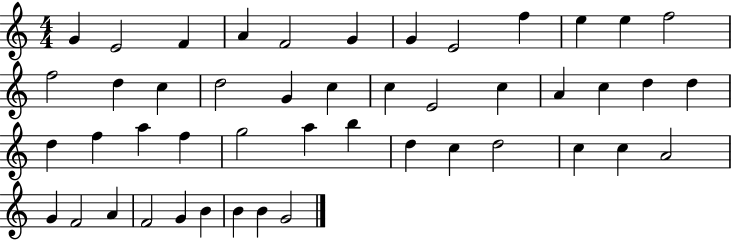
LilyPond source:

{
  \clef treble
  \numericTimeSignature
  \time 4/4
  \key c \major
  g'4 e'2 f'4 | a'4 f'2 g'4 | g'4 e'2 f''4 | e''4 e''4 f''2 | \break f''2 d''4 c''4 | d''2 g'4 c''4 | c''4 e'2 c''4 | a'4 c''4 d''4 d''4 | \break d''4 f''4 a''4 f''4 | g''2 a''4 b''4 | d''4 c''4 d''2 | c''4 c''4 a'2 | \break g'4 f'2 a'4 | f'2 g'4 b'4 | b'4 b'4 g'2 | \bar "|."
}